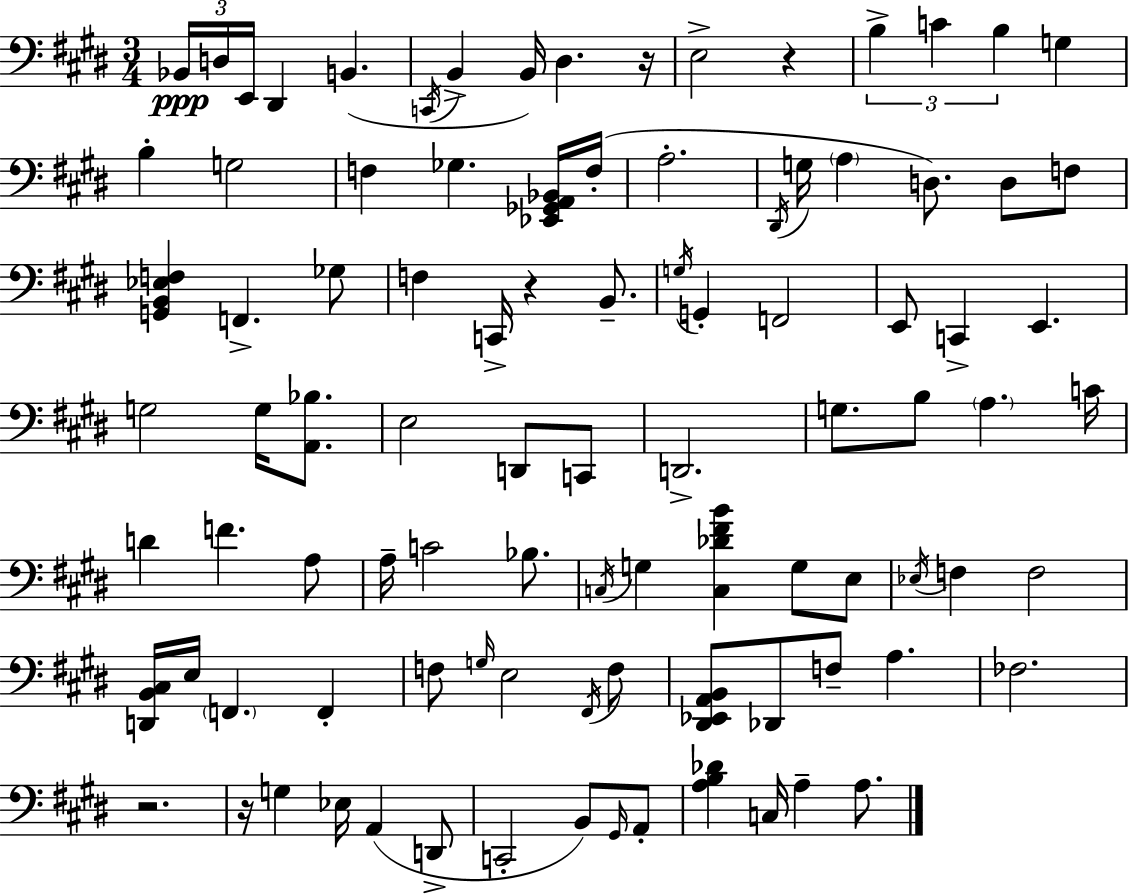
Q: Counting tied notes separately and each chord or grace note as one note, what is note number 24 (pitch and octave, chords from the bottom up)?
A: A3